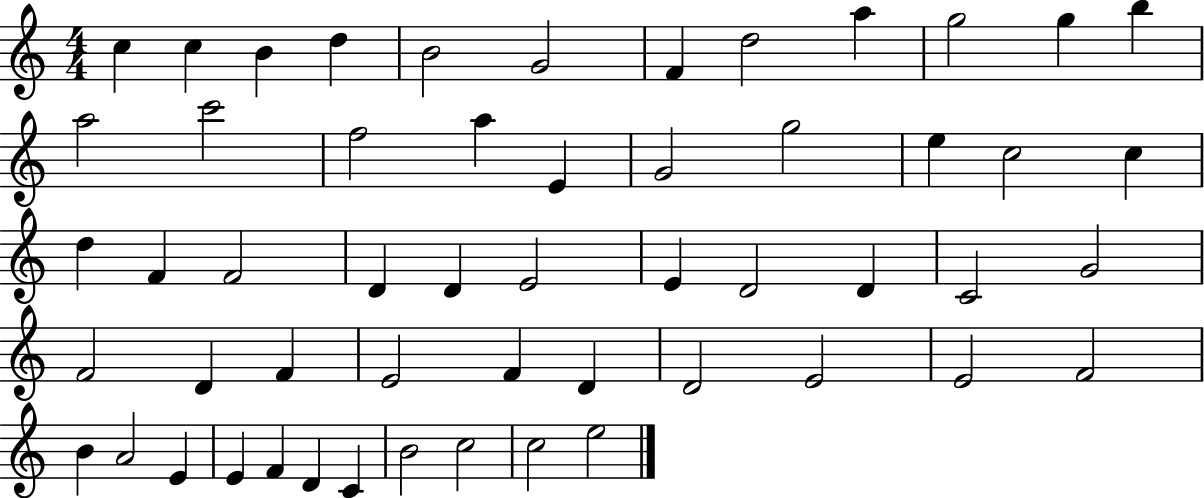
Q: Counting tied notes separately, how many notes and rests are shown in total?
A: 54